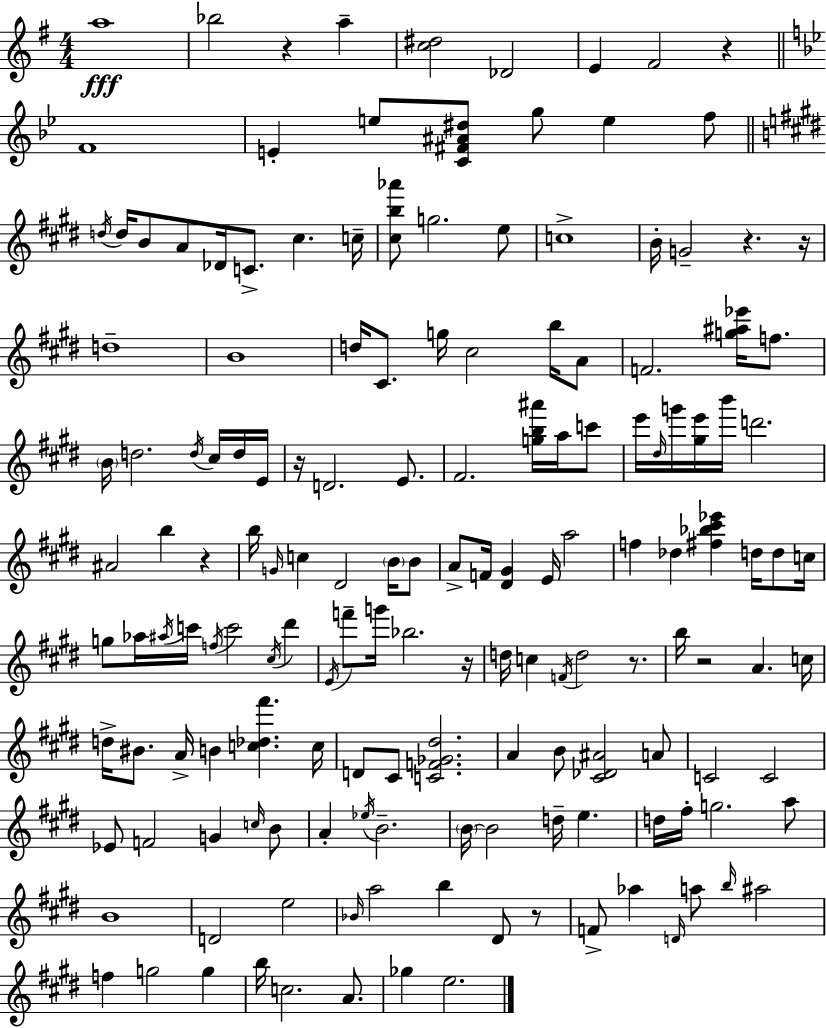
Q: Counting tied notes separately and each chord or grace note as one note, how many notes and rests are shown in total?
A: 157